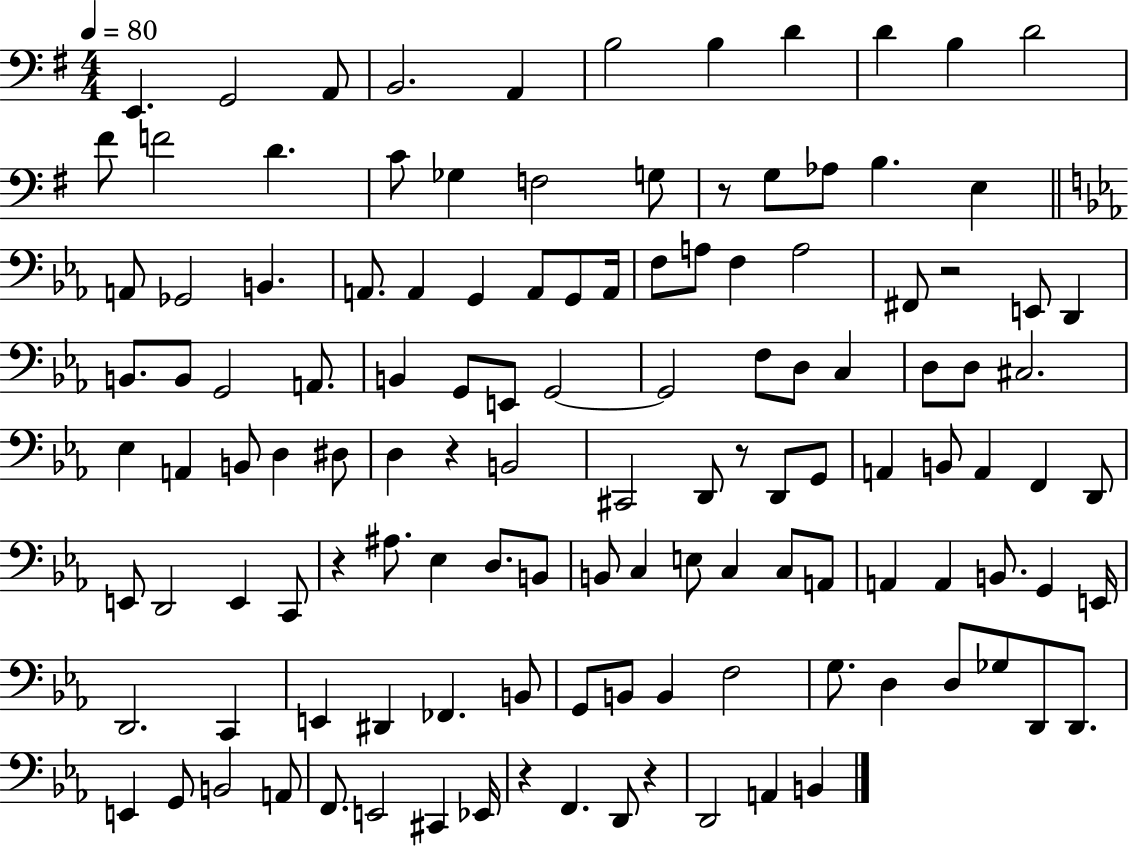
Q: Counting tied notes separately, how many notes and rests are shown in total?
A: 124